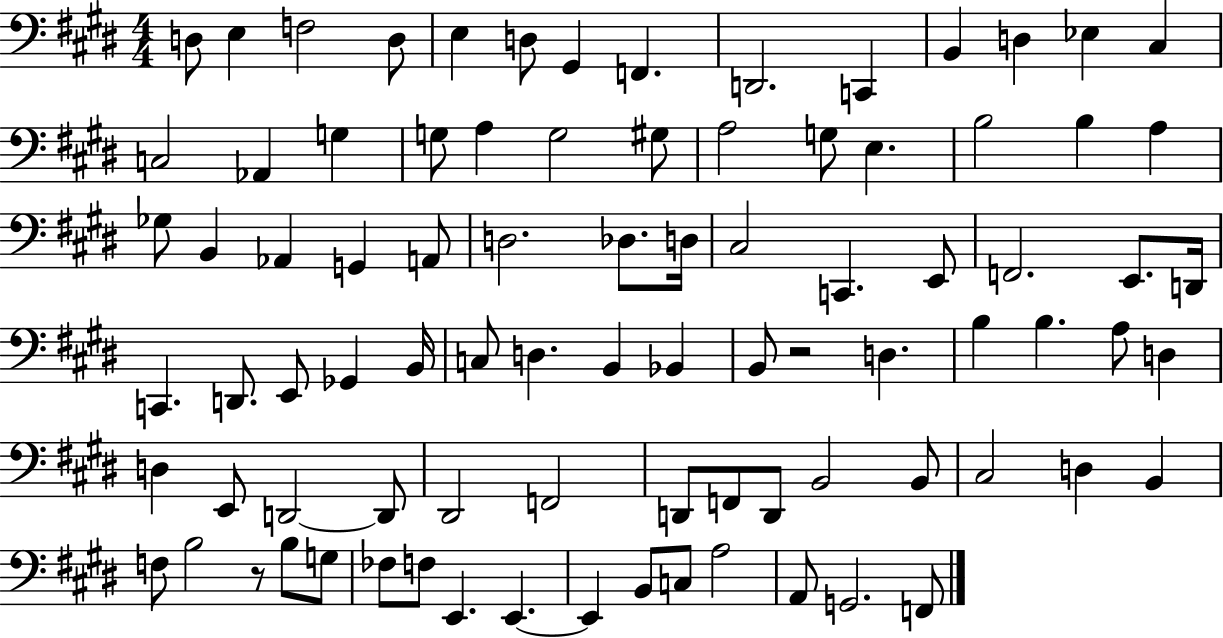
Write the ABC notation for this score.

X:1
T:
M:4/4
L:1/8
K:E clef=bass
=D, E,2 =F,4 =D, | E,2 =D, G,,2 =F,,3 | =D,,6 =C,,2 | B,,2 =D,2 _E,2 C,2 |
=C,4 _A,,2 =G,2 | =G, A,2 =G,4 ^G, | A,4 =G, E,3 | B,4 B,2 A,2 |
_G, B,,2 _A,,2 =G,,2 =A,, | =D,6 _D,3/2 =D,/2 | C,4 =C,,3 E,, | =F,,6 E,,3/2 =D,,/2 |
=C,,3 =D,,3/2 E,, _G,,2 B,,/2 | =C, =D,3 B,,2 _B,,2 | B,, z4 =D,3 | B,2 B,3 A, =D,2 |
=D,2 E,, =D,,4- =D,, | D,,4 =F,,4 | =D,, =F,, =D,, B,,4 B,, | C,4 =D,2 B,,2 |
=F, B,4 z B, =G, | _F, =F, E,,3 E,,3- | E,,2 B,, =C, A,4 | A,, =G,,6 =F,, |]